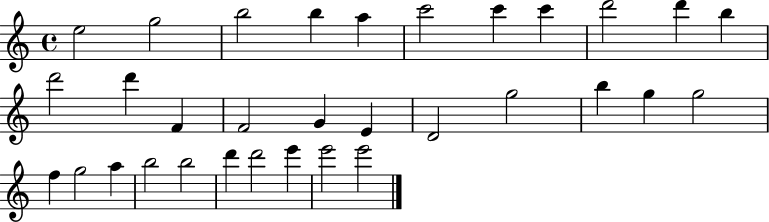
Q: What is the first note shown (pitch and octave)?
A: E5